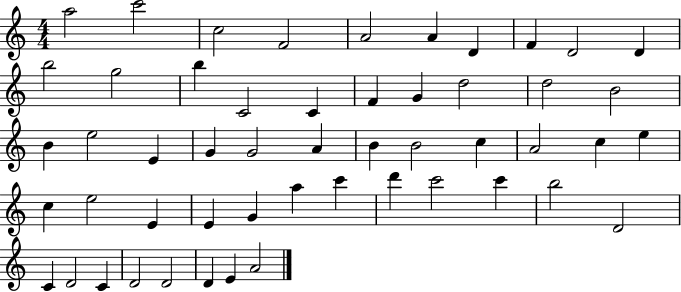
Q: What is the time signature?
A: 4/4